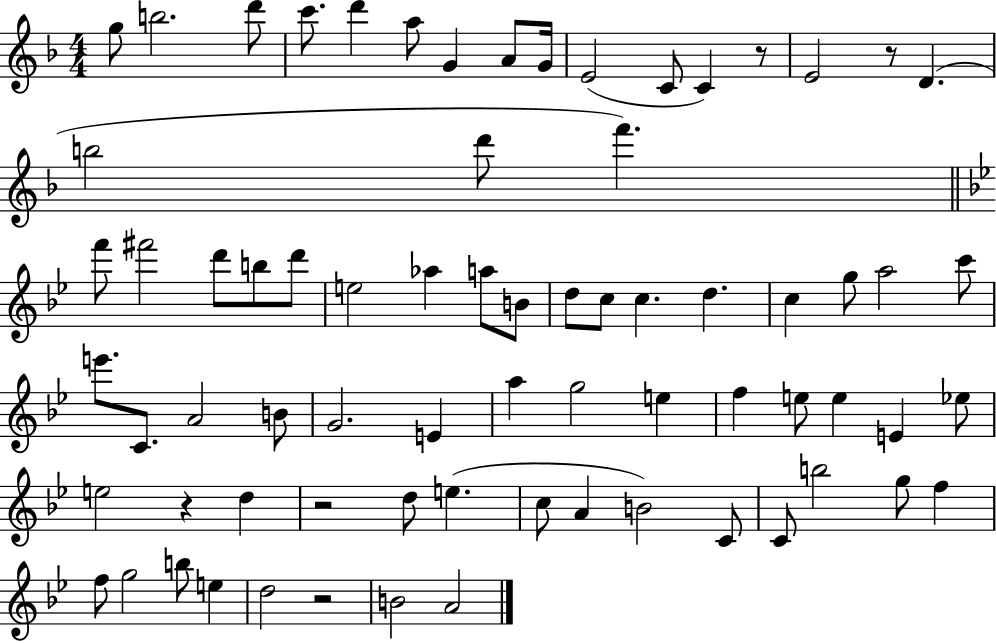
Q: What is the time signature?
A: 4/4